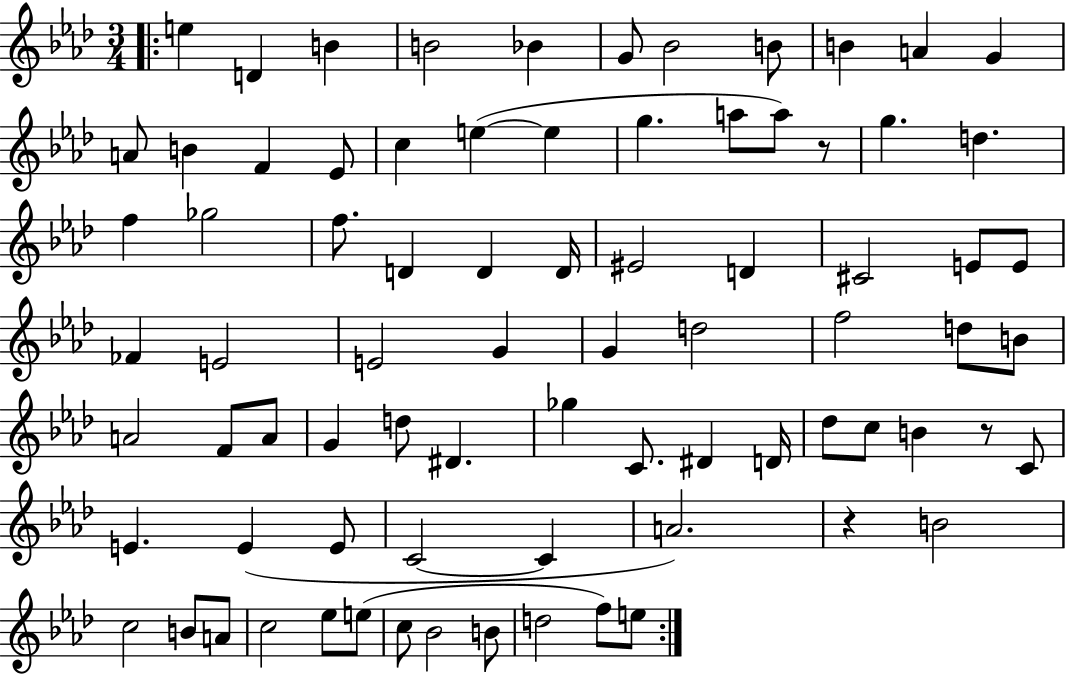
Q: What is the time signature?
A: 3/4